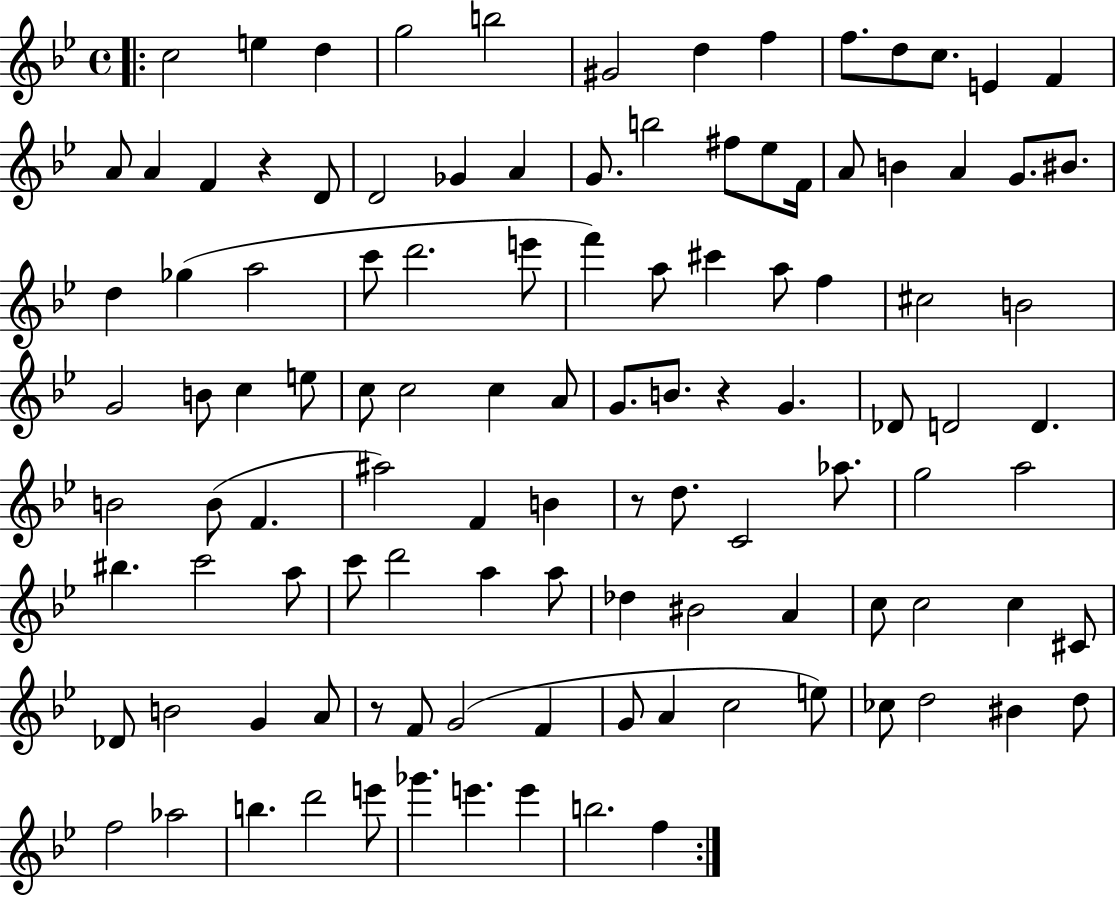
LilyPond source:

{
  \clef treble
  \time 4/4
  \defaultTimeSignature
  \key bes \major
  \repeat volta 2 { \bar ".|:" c''2 e''4 d''4 | g''2 b''2 | gis'2 d''4 f''4 | f''8. d''8 c''8. e'4 f'4 | \break a'8 a'4 f'4 r4 d'8 | d'2 ges'4 a'4 | g'8. b''2 fis''8 ees''8 f'16 | a'8 b'4 a'4 g'8. bis'8. | \break d''4 ges''4( a''2 | c'''8 d'''2. e'''8 | f'''4) a''8 cis'''4 a''8 f''4 | cis''2 b'2 | \break g'2 b'8 c''4 e''8 | c''8 c''2 c''4 a'8 | g'8. b'8. r4 g'4. | des'8 d'2 d'4. | \break b'2 b'8( f'4. | ais''2) f'4 b'4 | r8 d''8. c'2 aes''8. | g''2 a''2 | \break bis''4. c'''2 a''8 | c'''8 d'''2 a''4 a''8 | des''4 bis'2 a'4 | c''8 c''2 c''4 cis'8 | \break des'8 b'2 g'4 a'8 | r8 f'8 g'2( f'4 | g'8 a'4 c''2 e''8) | ces''8 d''2 bis'4 d''8 | \break f''2 aes''2 | b''4. d'''2 e'''8 | ges'''4. e'''4. e'''4 | b''2. f''4 | \break }
}